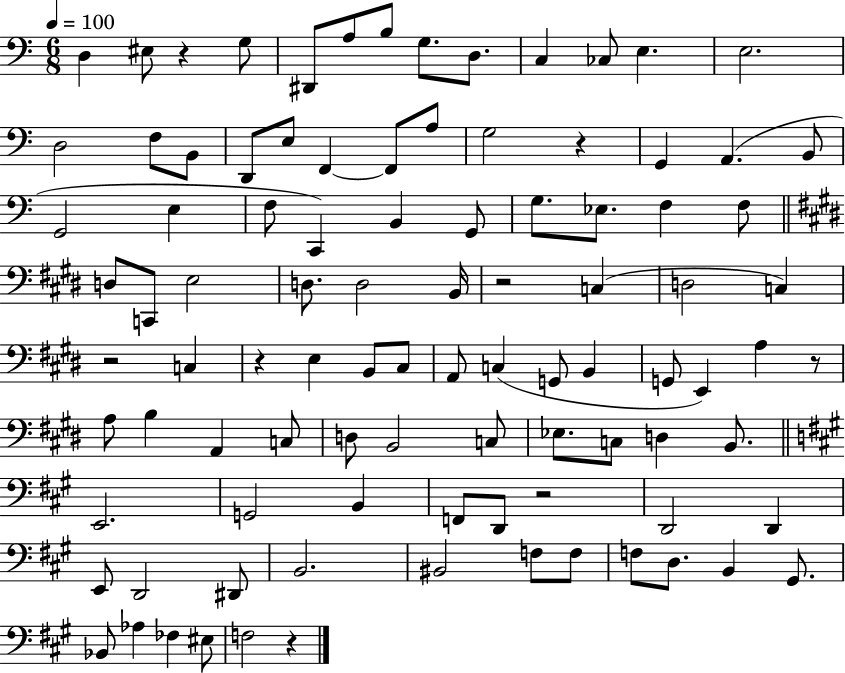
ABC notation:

X:1
T:
M:6/8
L:1/8
Q:1/4=100
K:C clef=bass
D,2 ^E, z2 G, | ^D,, A, B, G,3/2 =D,3/2 | C,2 _C, E,3 | E,6 |
D,4 F, B,, | D,, E, F,,2- F,, A, | G,4 z2 | G,,2 (A,,3 B,, |
G,,4 E,2 | F, C,,2) B,,2 G,, | G,3/2 _E,3/2 F,2 F, ||
K:E clef=bass
=D, =C,, E,4 | =D,3/2 =D,4 B,,/2 | z4 (=C,2 | =D,4 =C,2) |
z4 =C,2 | z2 E,2 B,, C, | A,, (=C,2 =G,, B,,2 | =G,, E,,2) A,2 z |
A, B,2 A,,2 =C, | =D, B,,4 =C, | _E,3/2 =C, =D,2 B,,3/2 ||
K:A clef=bass
E,,6 | =G,,4 B,,2 | =F,, D,, z4 | D,,4 D,,2 |
E,, D,,4 ^D,, | B,,6 | ^B,,4 =F, =F, | =F, D,3/2 B,,2 G,,3/2 |
_B,, _A,2 _F,2 ^E, | =F,4 z2 |]